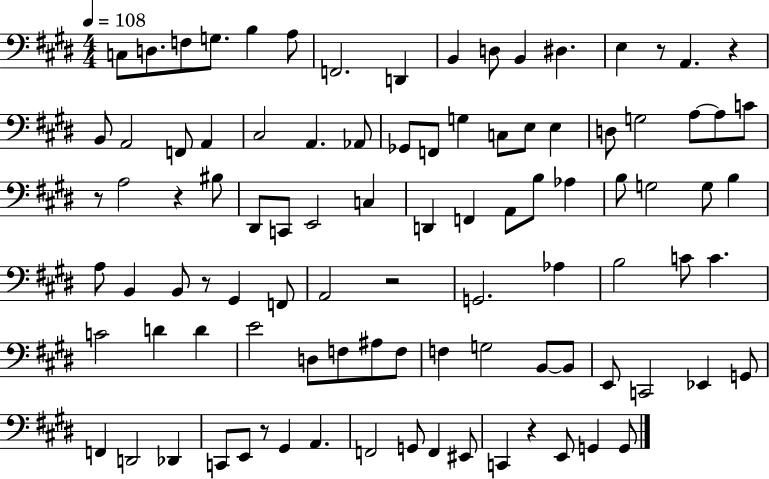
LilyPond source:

{
  \clef bass
  \numericTimeSignature
  \time 4/4
  \key e \major
  \tempo 4 = 108
  c8 d8. f8 g8. b4 a8 | f,2. d,4 | b,4 d8 b,4 dis4. | e4 r8 a,4. r4 | \break b,8 a,2 f,8 a,4 | cis2 a,4. aes,8 | ges,8 f,8 g4 c8 e8 e4 | d8 g2 a8~ a8 c'8 | \break r8 a2 r4 bis8 | dis,8 c,8 e,2 c4 | d,4 f,4 a,8 b8 aes4 | b8 g2 g8 b4 | \break a8 b,4 b,8 r8 gis,4 f,8 | a,2 r2 | g,2. aes4 | b2 c'8 c'4. | \break c'2 d'4 d'4 | e'2 d8 f8 ais8 f8 | f4 g2 b,8~ b,8 | e,8 c,2 ees,4 g,8 | \break f,4 d,2 des,4 | c,8 e,8 r8 gis,4 a,4. | f,2 g,8 f,4 eis,8 | c,4 r4 e,8 g,4 g,8 | \break \bar "|."
}